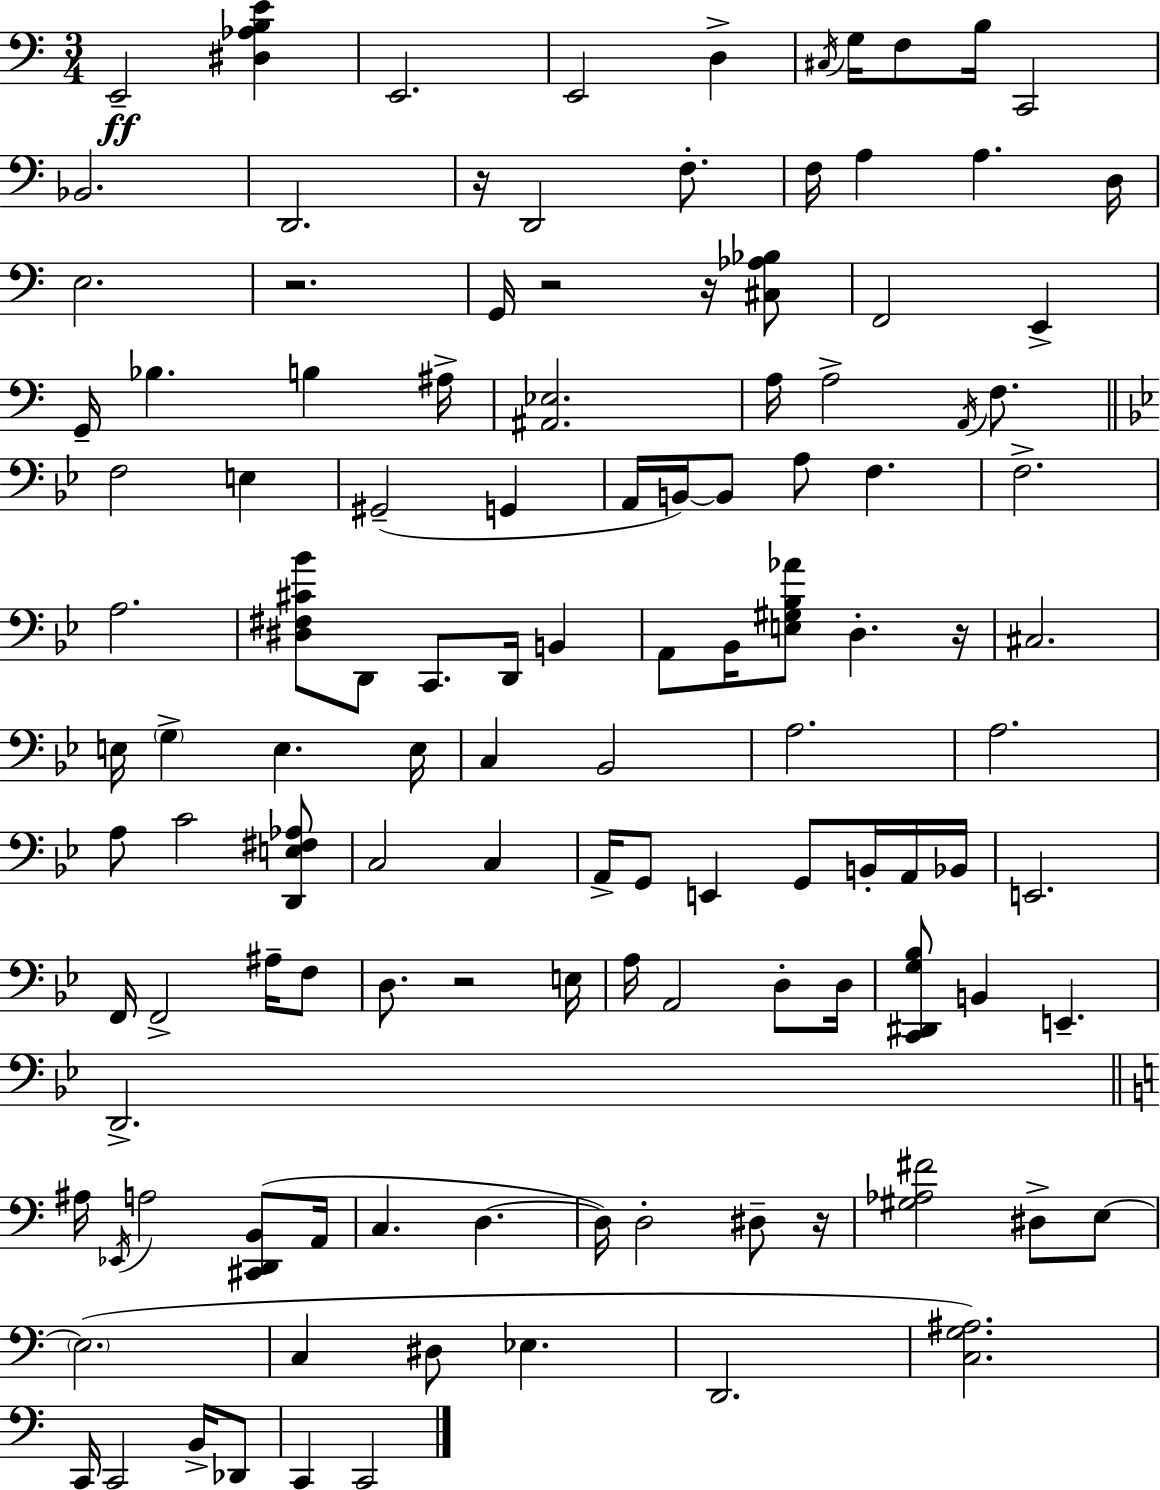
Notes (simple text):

E2/h [D#3,Ab3,B3,E4]/q E2/h. E2/h D3/q {C#3/s} G3/s F3/e B3/s C2/h Bb2/h. D2/h. R/s D2/h F3/e. F3/s A3/q A3/q. D3/s E3/h. R/h. G2/s R/h R/s [C#3,Ab3,Bb3]/e F2/h E2/q G2/s Bb3/q. B3/q A#3/s [A#2,Eb3]/h. A3/s A3/h {A2/s} F3/e. F3/h E3/q G#2/h G2/q A2/s B2/s B2/e A3/e F3/q. F3/h. A3/h. [D#3,F#3,C#4,Bb4]/e D2/e C2/e. D2/s B2/q A2/e Bb2/s [E3,G#3,Bb3,Ab4]/e D3/q. R/s C#3/h. E3/s G3/q E3/q. E3/s C3/q Bb2/h A3/h. A3/h. A3/e C4/h [D2,E3,F#3,Ab3]/e C3/h C3/q A2/s G2/e E2/q G2/e B2/s A2/s Bb2/s E2/h. F2/s F2/h A#3/s F3/e D3/e. R/h E3/s A3/s A2/h D3/e D3/s [C2,D#2,G3,Bb3]/e B2/q E2/q. D2/h. A#3/s {Eb2/s} A3/h [C#2,D2,B2]/e A2/s C3/q. D3/q. D3/s D3/h D#3/e R/s [G#3,Ab3,F#4]/h D#3/e E3/e E3/h. C3/q D#3/e Eb3/q. D2/h. [C3,G3,A#3]/h. C2/s C2/h B2/s Db2/e C2/q C2/h